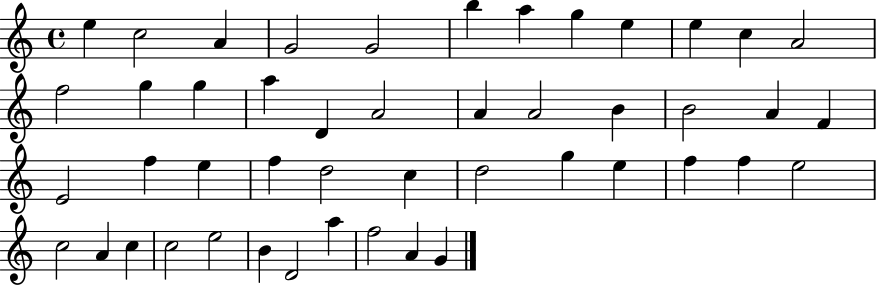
X:1
T:
M:C
L:1/8
K:C
e2 c4 A2 | G4 G4 | b2 a2 g2 e2 | e2 c2 A4 |
f4 g2 g2 | a2 D2 A4 | A2 A4 B2 | B4 A2 F2 |
E4 f2 e2 | f2 d4 c2 | d4 g2 e2 | f2 f2 e4 |
c4 A2 c2 | c4 e4 | B2 D4 a2 | f4 A2 G2 |]